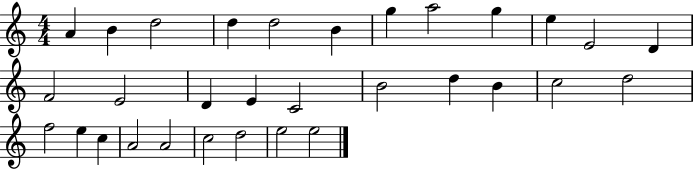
{
  \clef treble
  \numericTimeSignature
  \time 4/4
  \key c \major
  a'4 b'4 d''2 | d''4 d''2 b'4 | g''4 a''2 g''4 | e''4 e'2 d'4 | \break f'2 e'2 | d'4 e'4 c'2 | b'2 d''4 b'4 | c''2 d''2 | \break f''2 e''4 c''4 | a'2 a'2 | c''2 d''2 | e''2 e''2 | \break \bar "|."
}